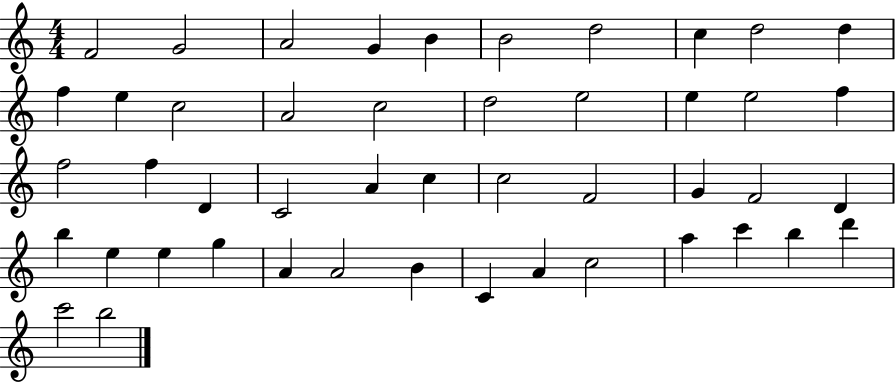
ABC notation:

X:1
T:
M:4/4
L:1/8
K:C
F4 G4 | A4 G2 B2 | B4 d4 | c2 d4 d2 |
f2 e2 c4 | A4 c4 | d4 e4 | e2 e4 f2 |
f4 f2 D2 | C4 A2 c2 | c4 F4 | G2 F4 D2 |
b2 e2 e2 g2 | A2 A4 B2 | C2 A2 c4 | a2 c'2 b2 d'2 |
c'4 b4 |]